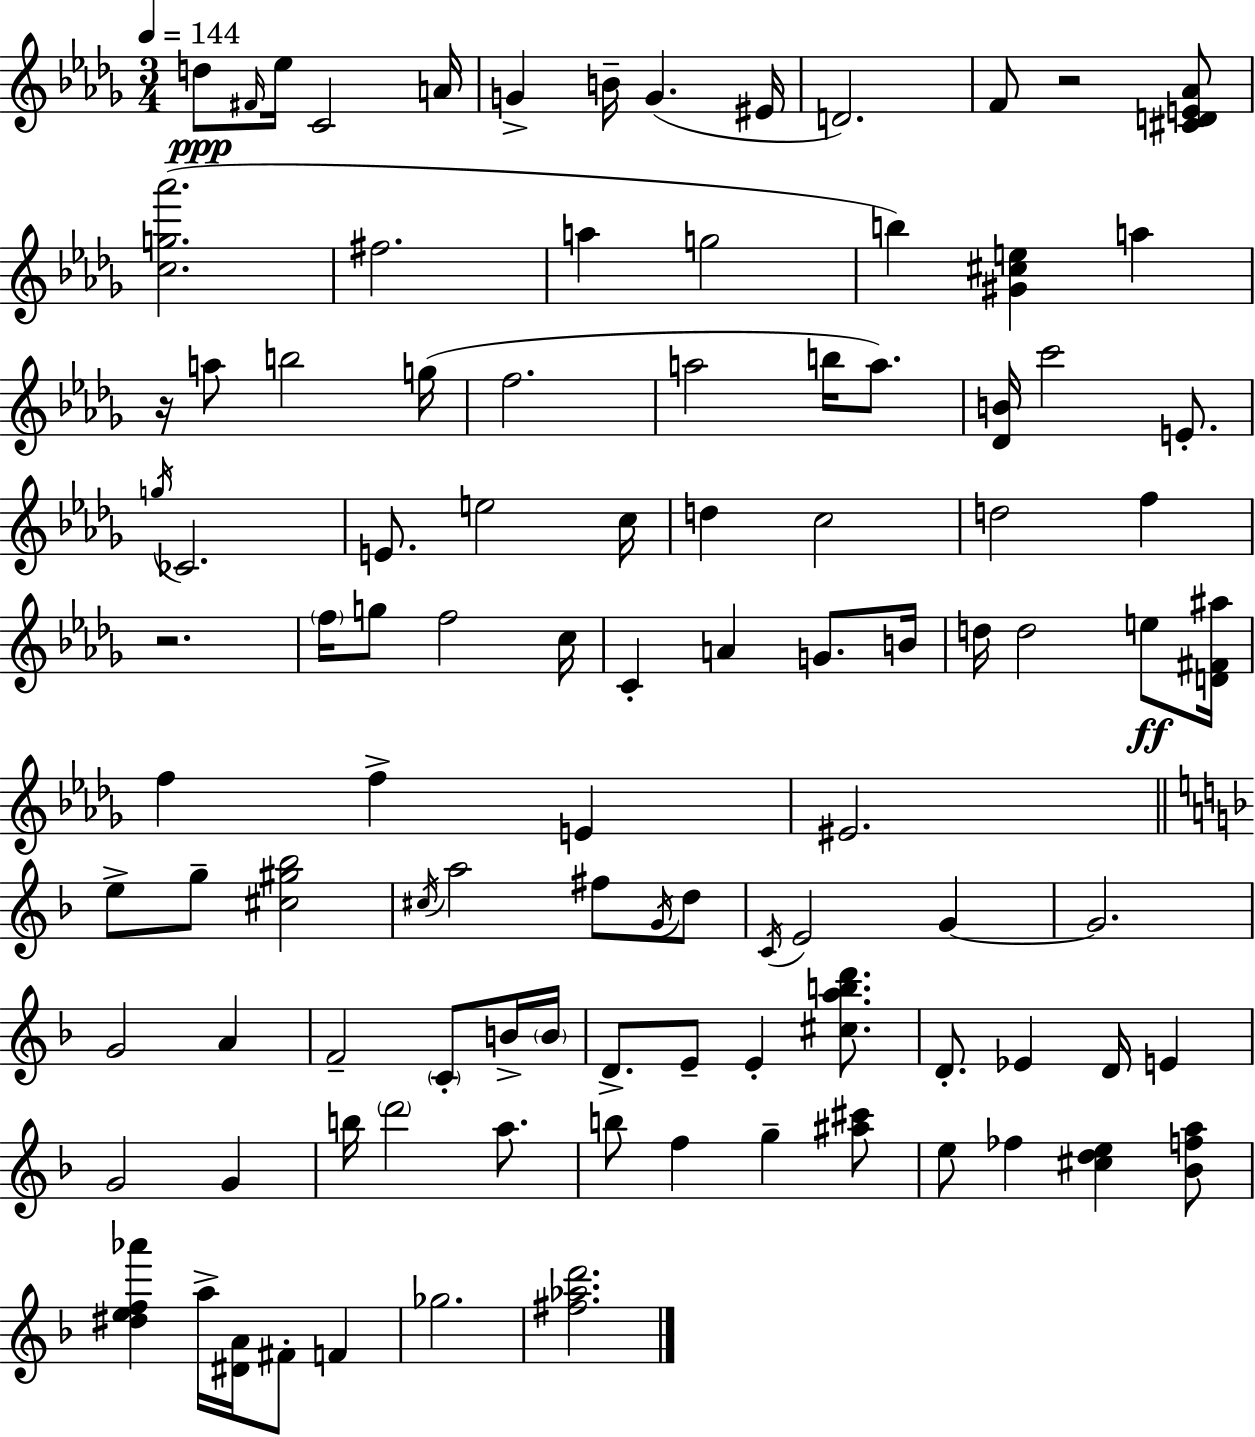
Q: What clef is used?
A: treble